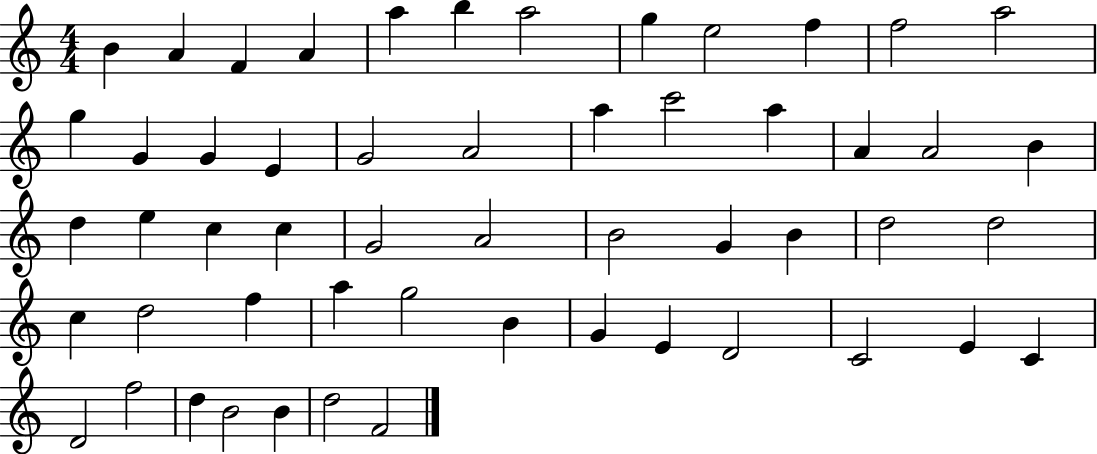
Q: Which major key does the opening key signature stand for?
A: C major